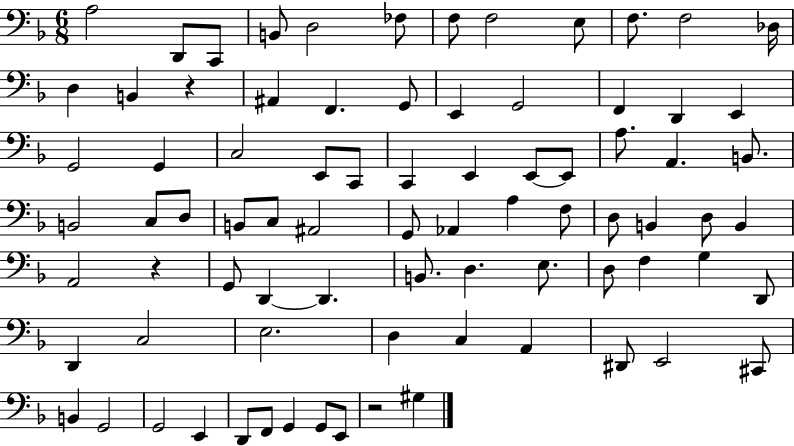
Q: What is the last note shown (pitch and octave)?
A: G#3